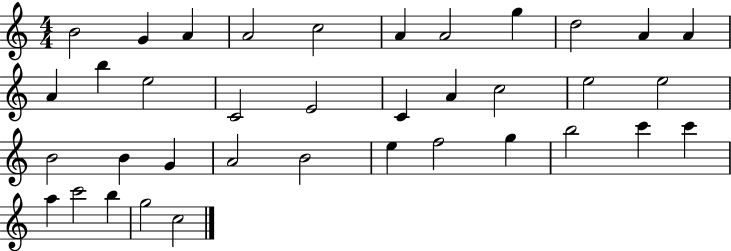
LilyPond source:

{
  \clef treble
  \numericTimeSignature
  \time 4/4
  \key c \major
  b'2 g'4 a'4 | a'2 c''2 | a'4 a'2 g''4 | d''2 a'4 a'4 | \break a'4 b''4 e''2 | c'2 e'2 | c'4 a'4 c''2 | e''2 e''2 | \break b'2 b'4 g'4 | a'2 b'2 | e''4 f''2 g''4 | b''2 c'''4 c'''4 | \break a''4 c'''2 b''4 | g''2 c''2 | \bar "|."
}